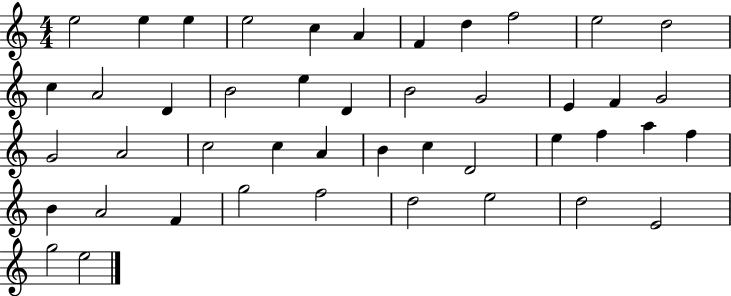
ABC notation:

X:1
T:
M:4/4
L:1/8
K:C
e4 e2 e2 | e4 c2 A2 | F2 d2 f4 | e4 d4 |
c2 A4 D2 | B4 e2 D2 | B4 G4 | E2 F2 G4 |
G4 A4 | c4 c2 A2 | B2 c2 D4 | e2 f2 a2 f2 |
B2 A4 F2 | g4 f4 | d4 e4 | d4 E4 |
g4 e4 |]